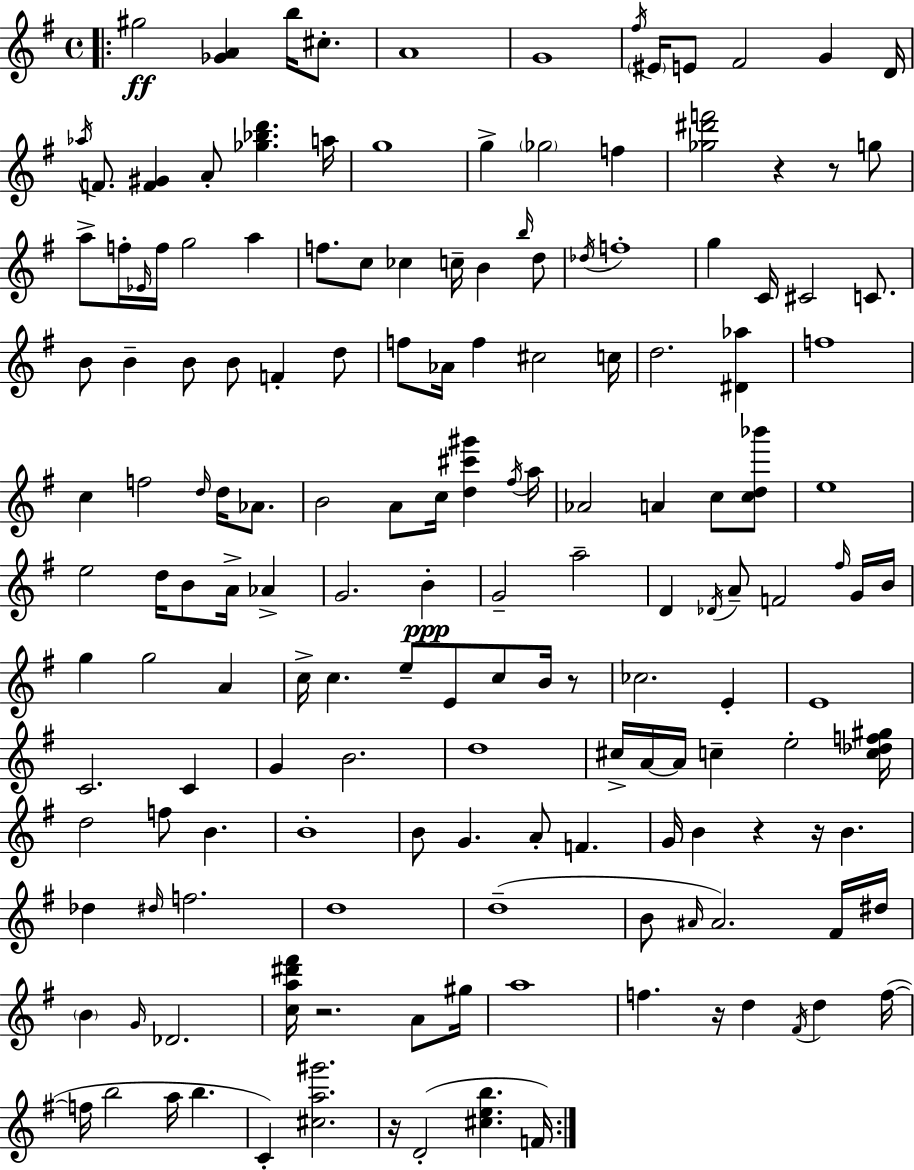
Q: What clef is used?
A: treble